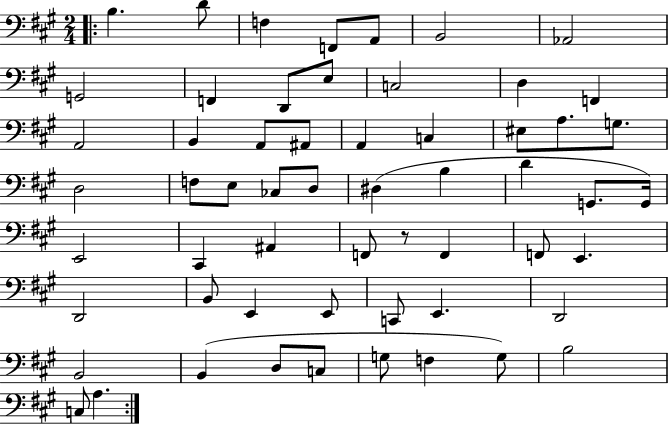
{
  \clef bass
  \numericTimeSignature
  \time 2/4
  \key a \major
  \repeat volta 2 { \bar ".|:" b4. d'8 | f4 f,8 a,8 | b,2 | aes,2 | \break g,2 | f,4 d,8 e8 | c2 | d4 f,4 | \break a,2 | b,4 a,8 ais,8 | a,4 c4 | eis8 a8. g8. | \break d2 | f8 e8 ces8 d8 | dis4( b4 | d'4 g,8. g,16) | \break e,2 | cis,4 ais,4 | f,8 r8 f,4 | f,8 e,4. | \break d,2 | b,8 e,4 e,8 | c,8 e,4. | d,2 | \break b,2 | b,4( d8 c8 | g8 f4 g8) | b2 | \break c8 a4. | }
}